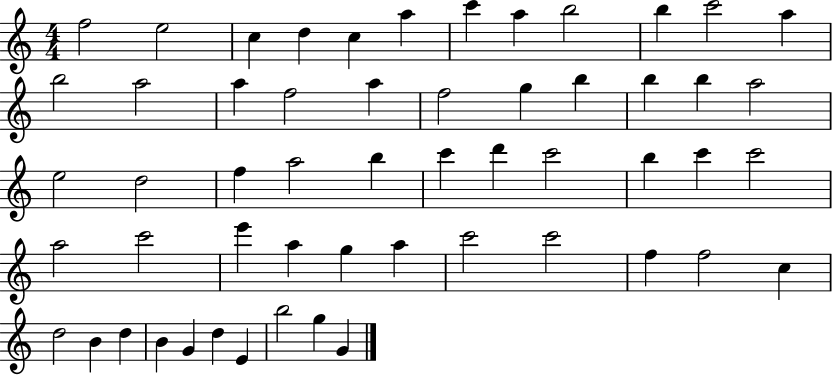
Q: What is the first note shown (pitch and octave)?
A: F5